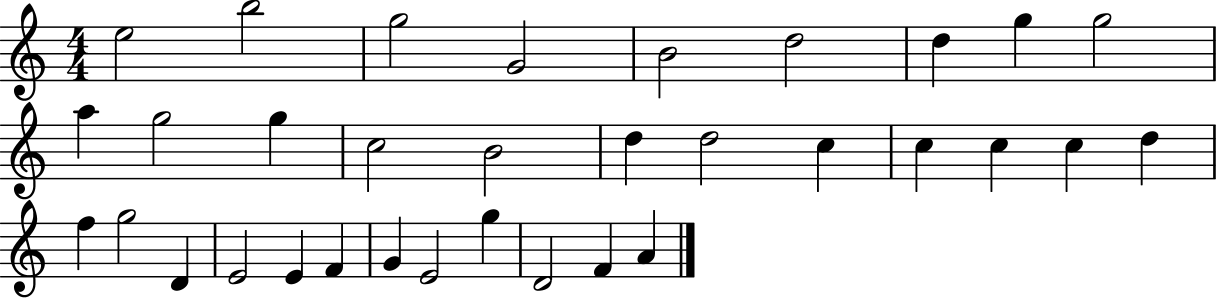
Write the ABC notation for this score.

X:1
T:
M:4/4
L:1/8
K:C
e4 b4 | g4 G4 | B4 d4 | d2 g2 g4 |
a2 g4 g2 | c4 B4 | d2 d4 c2 | c2 c2 c2 d2 |
f2 g4 D2 | E4 E2 F2 | G2 E4 g2 | D4 F2 A2 |]